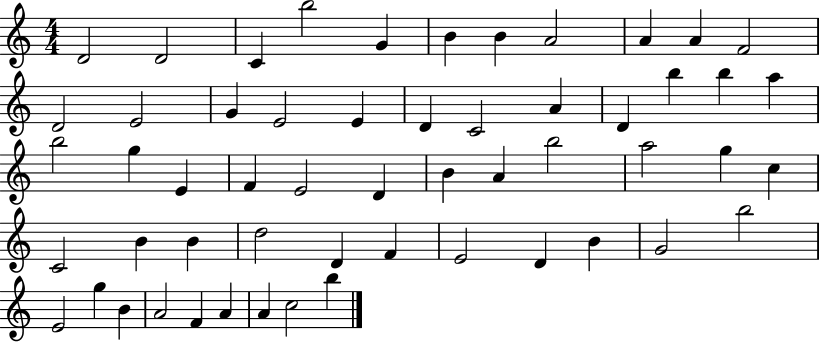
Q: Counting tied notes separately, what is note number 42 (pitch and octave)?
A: E4